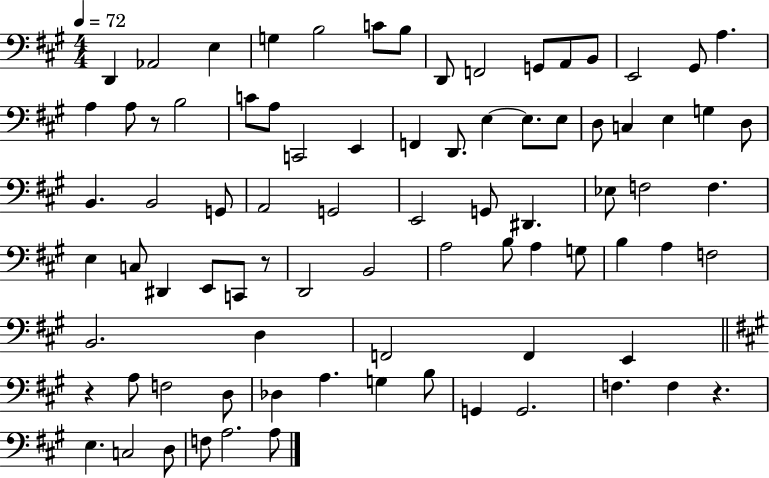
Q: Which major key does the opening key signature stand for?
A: A major